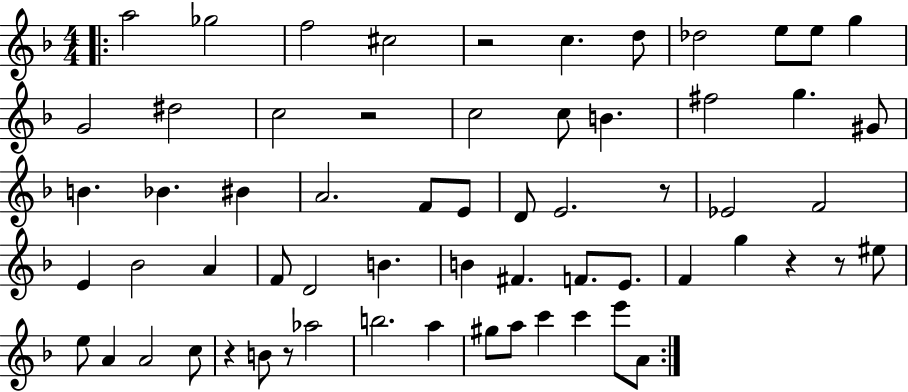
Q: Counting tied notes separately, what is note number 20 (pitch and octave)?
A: B4